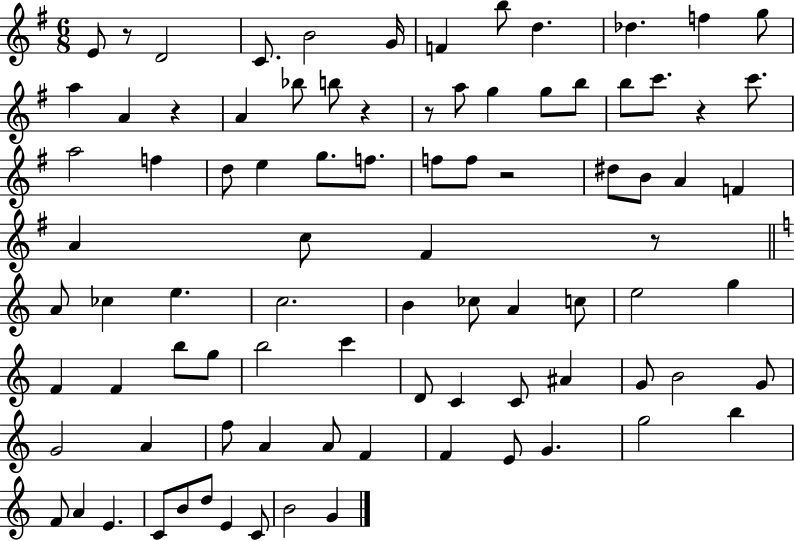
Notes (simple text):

E4/e R/e D4/h C4/e. B4/h G4/s F4/q B5/e D5/q. Db5/q. F5/q G5/e A5/q A4/q R/q A4/q Bb5/e B5/e R/q R/e A5/e G5/q G5/e B5/e B5/e C6/e. R/q C6/e. A5/h F5/q D5/e E5/q G5/e. F5/e. F5/e F5/e R/h D#5/e B4/e A4/q F4/q A4/q C5/e F#4/q R/e A4/e Cb5/q E5/q. C5/h. B4/q Cb5/e A4/q C5/e E5/h G5/q F4/q F4/q B5/e G5/e B5/h C6/q D4/e C4/q C4/e A#4/q G4/e B4/h G4/e G4/h A4/q F5/e A4/q A4/e F4/q F4/q E4/e G4/q. G5/h B5/q F4/e A4/q E4/q. C4/e B4/e D5/e E4/q C4/e B4/h G4/q